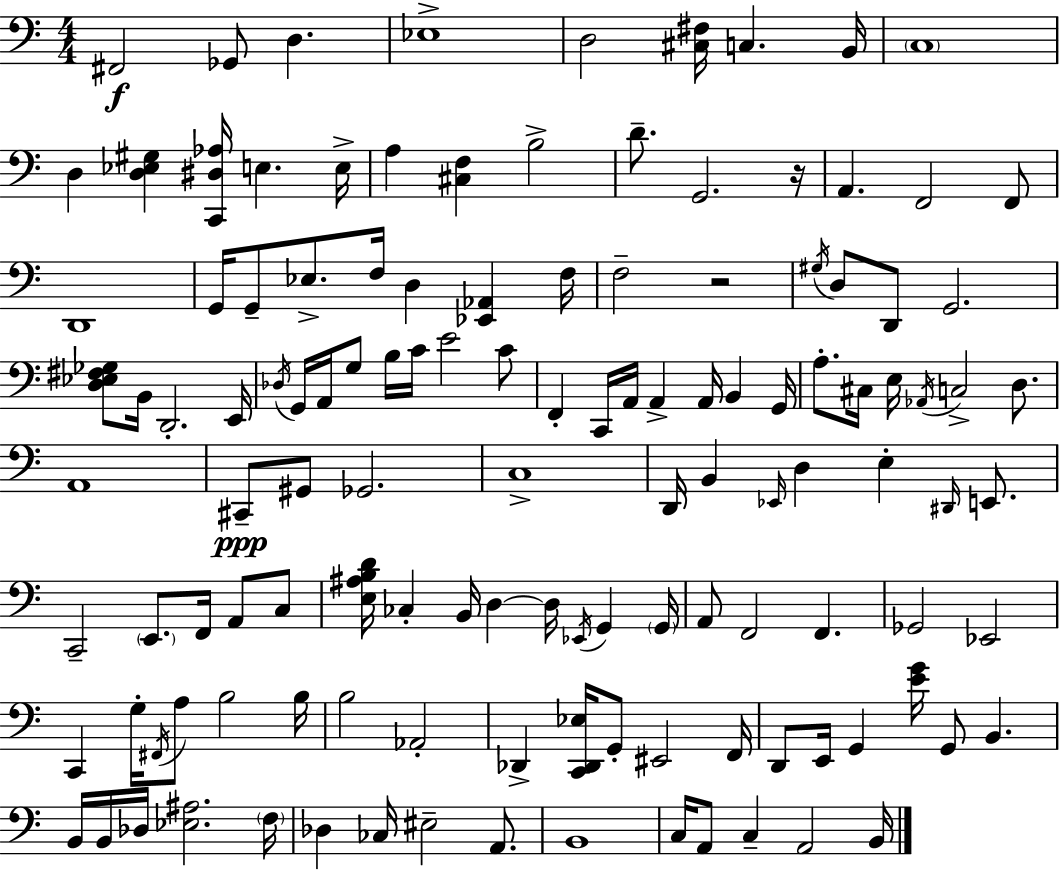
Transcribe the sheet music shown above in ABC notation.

X:1
T:
M:4/4
L:1/8
K:C clef=bass
!f!^F,,4 _G,, D,3 | !accent!_E,8 | D,4 [^C,^F,]/2 =C,3 B,,/2 | C,8 |
D,2 [D,_E,^G,]2 [C,,^D,_A,]/2 =E,3 !accent!=E,/2 | A,2 [^C,F,]2 !accent!B,4 | !tenuto!D3/2 G,,6 z/2 | A,,3 F,,4 F,, |
D,,8 | G,,/2 !tenuto!G,, !accent!_E,3/2 F,/2 D,2 [_E,,_A,,]2 F,/2 | !tenuto!F,4 z4 | {/^G,/2} D, D,, =G,,6 |
[D,_E,^F,_G,] B,,/2 .D,,6 =E,,/2 | {/_D,/2} G,,/2 A,,/2 G, B,/2 C/2 E4 C | .F,,2 C,,/2 A,,/2 !accent!A,,2 A,,/2 B,,2 G,,/2 | .A,3/2 ^C,/2 E,/2 {/_A,,/2} !accent!=C,4 D,3/2 |
A,,8 | !ppp!!tenuto!^C,, ^G,, _G,,6 | !accent!C,8 | D,,/2 B,,2 {_E,,/2} D,2 .=E,2 {^D,,/2} =E,,3/2 |
!tenuto!C,,4 E,,3/2 F,,/2 A,, C, | [E,^A,B,D]/2 ._C,2 B,,/2 D,2- D,/2 {/_E,,/2} G,,2 G,,/2 | A,, F,,4 F,,3 | _G,,4 _E,,4 |
C,,2 .G,/2 {/^F,,/2} A, B,4 B,/2 | B,4 ._A,,4 | !accent!_D,,2 [C,,_D,,_E,]/2 .G,, ^E,,4 F,,/2 | D,, E,,/2 G,,2 [EG]/2 G,, B,,3 |
B,,/2 B,,/2 _D,/2 [_E,^A,]6 F,/2 | _D,2 _C,/2 !tenuto!^E,4 A,,3/2 | B,,8 | C,/2 A,, !tenuto!C,2 A,,4 B,,/2 |]